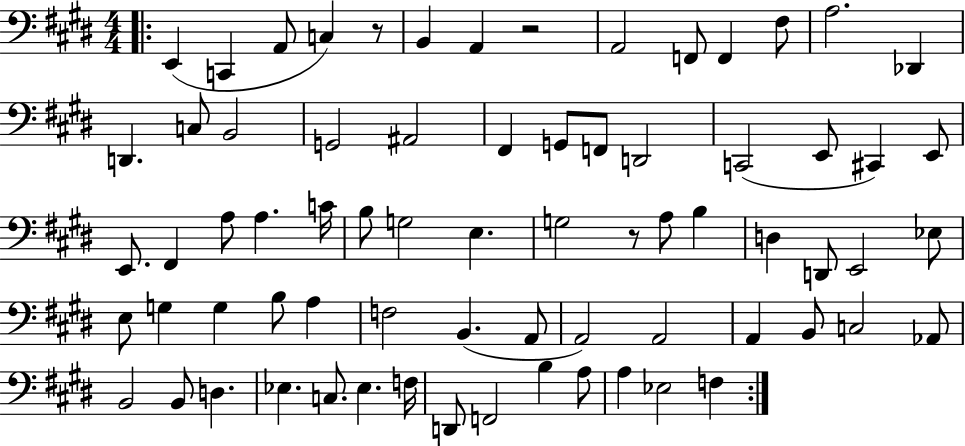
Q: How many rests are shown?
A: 3